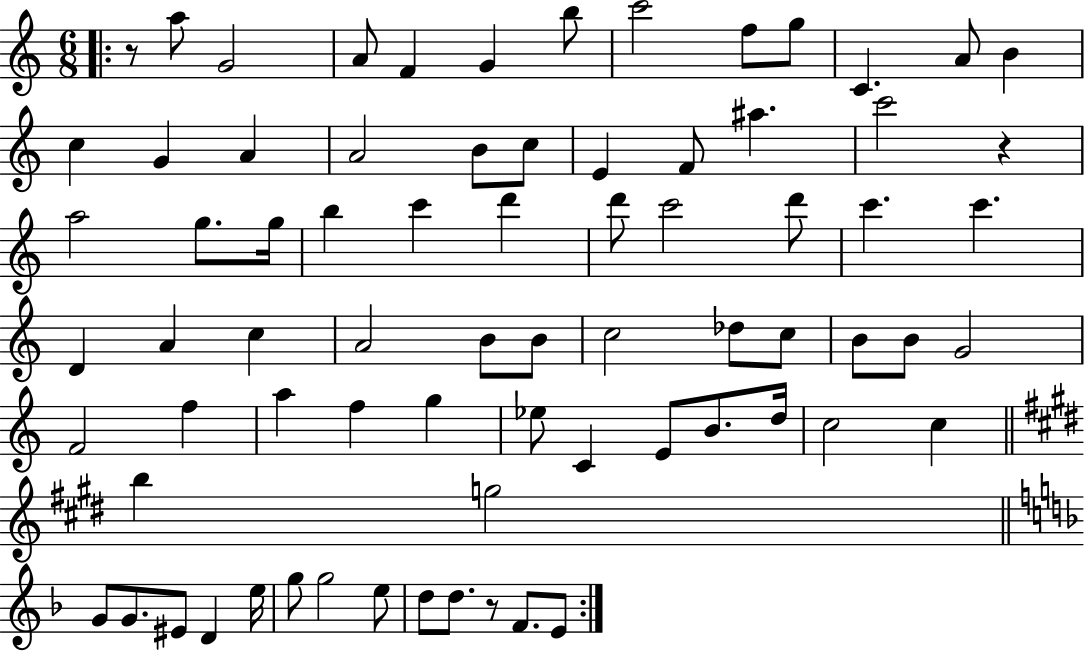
R/e A5/e G4/h A4/e F4/q G4/q B5/e C6/h F5/e G5/e C4/q. A4/e B4/q C5/q G4/q A4/q A4/h B4/e C5/e E4/q F4/e A#5/q. C6/h R/q A5/h G5/e. G5/s B5/q C6/q D6/q D6/e C6/h D6/e C6/q. C6/q. D4/q A4/q C5/q A4/h B4/e B4/e C5/h Db5/e C5/e B4/e B4/e G4/h F4/h F5/q A5/q F5/q G5/q Eb5/e C4/q E4/e B4/e. D5/s C5/h C5/q B5/q G5/h G4/e G4/e. E#4/e D4/q E5/s G5/e G5/h E5/e D5/e D5/e. R/e F4/e. E4/e